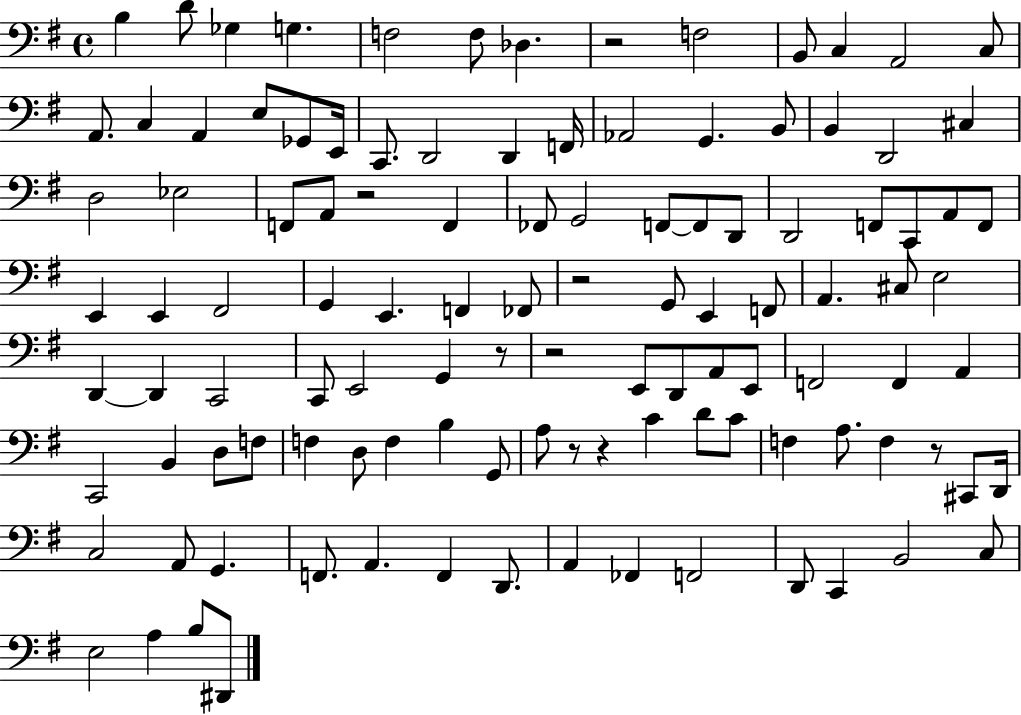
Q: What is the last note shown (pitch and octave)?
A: D#2